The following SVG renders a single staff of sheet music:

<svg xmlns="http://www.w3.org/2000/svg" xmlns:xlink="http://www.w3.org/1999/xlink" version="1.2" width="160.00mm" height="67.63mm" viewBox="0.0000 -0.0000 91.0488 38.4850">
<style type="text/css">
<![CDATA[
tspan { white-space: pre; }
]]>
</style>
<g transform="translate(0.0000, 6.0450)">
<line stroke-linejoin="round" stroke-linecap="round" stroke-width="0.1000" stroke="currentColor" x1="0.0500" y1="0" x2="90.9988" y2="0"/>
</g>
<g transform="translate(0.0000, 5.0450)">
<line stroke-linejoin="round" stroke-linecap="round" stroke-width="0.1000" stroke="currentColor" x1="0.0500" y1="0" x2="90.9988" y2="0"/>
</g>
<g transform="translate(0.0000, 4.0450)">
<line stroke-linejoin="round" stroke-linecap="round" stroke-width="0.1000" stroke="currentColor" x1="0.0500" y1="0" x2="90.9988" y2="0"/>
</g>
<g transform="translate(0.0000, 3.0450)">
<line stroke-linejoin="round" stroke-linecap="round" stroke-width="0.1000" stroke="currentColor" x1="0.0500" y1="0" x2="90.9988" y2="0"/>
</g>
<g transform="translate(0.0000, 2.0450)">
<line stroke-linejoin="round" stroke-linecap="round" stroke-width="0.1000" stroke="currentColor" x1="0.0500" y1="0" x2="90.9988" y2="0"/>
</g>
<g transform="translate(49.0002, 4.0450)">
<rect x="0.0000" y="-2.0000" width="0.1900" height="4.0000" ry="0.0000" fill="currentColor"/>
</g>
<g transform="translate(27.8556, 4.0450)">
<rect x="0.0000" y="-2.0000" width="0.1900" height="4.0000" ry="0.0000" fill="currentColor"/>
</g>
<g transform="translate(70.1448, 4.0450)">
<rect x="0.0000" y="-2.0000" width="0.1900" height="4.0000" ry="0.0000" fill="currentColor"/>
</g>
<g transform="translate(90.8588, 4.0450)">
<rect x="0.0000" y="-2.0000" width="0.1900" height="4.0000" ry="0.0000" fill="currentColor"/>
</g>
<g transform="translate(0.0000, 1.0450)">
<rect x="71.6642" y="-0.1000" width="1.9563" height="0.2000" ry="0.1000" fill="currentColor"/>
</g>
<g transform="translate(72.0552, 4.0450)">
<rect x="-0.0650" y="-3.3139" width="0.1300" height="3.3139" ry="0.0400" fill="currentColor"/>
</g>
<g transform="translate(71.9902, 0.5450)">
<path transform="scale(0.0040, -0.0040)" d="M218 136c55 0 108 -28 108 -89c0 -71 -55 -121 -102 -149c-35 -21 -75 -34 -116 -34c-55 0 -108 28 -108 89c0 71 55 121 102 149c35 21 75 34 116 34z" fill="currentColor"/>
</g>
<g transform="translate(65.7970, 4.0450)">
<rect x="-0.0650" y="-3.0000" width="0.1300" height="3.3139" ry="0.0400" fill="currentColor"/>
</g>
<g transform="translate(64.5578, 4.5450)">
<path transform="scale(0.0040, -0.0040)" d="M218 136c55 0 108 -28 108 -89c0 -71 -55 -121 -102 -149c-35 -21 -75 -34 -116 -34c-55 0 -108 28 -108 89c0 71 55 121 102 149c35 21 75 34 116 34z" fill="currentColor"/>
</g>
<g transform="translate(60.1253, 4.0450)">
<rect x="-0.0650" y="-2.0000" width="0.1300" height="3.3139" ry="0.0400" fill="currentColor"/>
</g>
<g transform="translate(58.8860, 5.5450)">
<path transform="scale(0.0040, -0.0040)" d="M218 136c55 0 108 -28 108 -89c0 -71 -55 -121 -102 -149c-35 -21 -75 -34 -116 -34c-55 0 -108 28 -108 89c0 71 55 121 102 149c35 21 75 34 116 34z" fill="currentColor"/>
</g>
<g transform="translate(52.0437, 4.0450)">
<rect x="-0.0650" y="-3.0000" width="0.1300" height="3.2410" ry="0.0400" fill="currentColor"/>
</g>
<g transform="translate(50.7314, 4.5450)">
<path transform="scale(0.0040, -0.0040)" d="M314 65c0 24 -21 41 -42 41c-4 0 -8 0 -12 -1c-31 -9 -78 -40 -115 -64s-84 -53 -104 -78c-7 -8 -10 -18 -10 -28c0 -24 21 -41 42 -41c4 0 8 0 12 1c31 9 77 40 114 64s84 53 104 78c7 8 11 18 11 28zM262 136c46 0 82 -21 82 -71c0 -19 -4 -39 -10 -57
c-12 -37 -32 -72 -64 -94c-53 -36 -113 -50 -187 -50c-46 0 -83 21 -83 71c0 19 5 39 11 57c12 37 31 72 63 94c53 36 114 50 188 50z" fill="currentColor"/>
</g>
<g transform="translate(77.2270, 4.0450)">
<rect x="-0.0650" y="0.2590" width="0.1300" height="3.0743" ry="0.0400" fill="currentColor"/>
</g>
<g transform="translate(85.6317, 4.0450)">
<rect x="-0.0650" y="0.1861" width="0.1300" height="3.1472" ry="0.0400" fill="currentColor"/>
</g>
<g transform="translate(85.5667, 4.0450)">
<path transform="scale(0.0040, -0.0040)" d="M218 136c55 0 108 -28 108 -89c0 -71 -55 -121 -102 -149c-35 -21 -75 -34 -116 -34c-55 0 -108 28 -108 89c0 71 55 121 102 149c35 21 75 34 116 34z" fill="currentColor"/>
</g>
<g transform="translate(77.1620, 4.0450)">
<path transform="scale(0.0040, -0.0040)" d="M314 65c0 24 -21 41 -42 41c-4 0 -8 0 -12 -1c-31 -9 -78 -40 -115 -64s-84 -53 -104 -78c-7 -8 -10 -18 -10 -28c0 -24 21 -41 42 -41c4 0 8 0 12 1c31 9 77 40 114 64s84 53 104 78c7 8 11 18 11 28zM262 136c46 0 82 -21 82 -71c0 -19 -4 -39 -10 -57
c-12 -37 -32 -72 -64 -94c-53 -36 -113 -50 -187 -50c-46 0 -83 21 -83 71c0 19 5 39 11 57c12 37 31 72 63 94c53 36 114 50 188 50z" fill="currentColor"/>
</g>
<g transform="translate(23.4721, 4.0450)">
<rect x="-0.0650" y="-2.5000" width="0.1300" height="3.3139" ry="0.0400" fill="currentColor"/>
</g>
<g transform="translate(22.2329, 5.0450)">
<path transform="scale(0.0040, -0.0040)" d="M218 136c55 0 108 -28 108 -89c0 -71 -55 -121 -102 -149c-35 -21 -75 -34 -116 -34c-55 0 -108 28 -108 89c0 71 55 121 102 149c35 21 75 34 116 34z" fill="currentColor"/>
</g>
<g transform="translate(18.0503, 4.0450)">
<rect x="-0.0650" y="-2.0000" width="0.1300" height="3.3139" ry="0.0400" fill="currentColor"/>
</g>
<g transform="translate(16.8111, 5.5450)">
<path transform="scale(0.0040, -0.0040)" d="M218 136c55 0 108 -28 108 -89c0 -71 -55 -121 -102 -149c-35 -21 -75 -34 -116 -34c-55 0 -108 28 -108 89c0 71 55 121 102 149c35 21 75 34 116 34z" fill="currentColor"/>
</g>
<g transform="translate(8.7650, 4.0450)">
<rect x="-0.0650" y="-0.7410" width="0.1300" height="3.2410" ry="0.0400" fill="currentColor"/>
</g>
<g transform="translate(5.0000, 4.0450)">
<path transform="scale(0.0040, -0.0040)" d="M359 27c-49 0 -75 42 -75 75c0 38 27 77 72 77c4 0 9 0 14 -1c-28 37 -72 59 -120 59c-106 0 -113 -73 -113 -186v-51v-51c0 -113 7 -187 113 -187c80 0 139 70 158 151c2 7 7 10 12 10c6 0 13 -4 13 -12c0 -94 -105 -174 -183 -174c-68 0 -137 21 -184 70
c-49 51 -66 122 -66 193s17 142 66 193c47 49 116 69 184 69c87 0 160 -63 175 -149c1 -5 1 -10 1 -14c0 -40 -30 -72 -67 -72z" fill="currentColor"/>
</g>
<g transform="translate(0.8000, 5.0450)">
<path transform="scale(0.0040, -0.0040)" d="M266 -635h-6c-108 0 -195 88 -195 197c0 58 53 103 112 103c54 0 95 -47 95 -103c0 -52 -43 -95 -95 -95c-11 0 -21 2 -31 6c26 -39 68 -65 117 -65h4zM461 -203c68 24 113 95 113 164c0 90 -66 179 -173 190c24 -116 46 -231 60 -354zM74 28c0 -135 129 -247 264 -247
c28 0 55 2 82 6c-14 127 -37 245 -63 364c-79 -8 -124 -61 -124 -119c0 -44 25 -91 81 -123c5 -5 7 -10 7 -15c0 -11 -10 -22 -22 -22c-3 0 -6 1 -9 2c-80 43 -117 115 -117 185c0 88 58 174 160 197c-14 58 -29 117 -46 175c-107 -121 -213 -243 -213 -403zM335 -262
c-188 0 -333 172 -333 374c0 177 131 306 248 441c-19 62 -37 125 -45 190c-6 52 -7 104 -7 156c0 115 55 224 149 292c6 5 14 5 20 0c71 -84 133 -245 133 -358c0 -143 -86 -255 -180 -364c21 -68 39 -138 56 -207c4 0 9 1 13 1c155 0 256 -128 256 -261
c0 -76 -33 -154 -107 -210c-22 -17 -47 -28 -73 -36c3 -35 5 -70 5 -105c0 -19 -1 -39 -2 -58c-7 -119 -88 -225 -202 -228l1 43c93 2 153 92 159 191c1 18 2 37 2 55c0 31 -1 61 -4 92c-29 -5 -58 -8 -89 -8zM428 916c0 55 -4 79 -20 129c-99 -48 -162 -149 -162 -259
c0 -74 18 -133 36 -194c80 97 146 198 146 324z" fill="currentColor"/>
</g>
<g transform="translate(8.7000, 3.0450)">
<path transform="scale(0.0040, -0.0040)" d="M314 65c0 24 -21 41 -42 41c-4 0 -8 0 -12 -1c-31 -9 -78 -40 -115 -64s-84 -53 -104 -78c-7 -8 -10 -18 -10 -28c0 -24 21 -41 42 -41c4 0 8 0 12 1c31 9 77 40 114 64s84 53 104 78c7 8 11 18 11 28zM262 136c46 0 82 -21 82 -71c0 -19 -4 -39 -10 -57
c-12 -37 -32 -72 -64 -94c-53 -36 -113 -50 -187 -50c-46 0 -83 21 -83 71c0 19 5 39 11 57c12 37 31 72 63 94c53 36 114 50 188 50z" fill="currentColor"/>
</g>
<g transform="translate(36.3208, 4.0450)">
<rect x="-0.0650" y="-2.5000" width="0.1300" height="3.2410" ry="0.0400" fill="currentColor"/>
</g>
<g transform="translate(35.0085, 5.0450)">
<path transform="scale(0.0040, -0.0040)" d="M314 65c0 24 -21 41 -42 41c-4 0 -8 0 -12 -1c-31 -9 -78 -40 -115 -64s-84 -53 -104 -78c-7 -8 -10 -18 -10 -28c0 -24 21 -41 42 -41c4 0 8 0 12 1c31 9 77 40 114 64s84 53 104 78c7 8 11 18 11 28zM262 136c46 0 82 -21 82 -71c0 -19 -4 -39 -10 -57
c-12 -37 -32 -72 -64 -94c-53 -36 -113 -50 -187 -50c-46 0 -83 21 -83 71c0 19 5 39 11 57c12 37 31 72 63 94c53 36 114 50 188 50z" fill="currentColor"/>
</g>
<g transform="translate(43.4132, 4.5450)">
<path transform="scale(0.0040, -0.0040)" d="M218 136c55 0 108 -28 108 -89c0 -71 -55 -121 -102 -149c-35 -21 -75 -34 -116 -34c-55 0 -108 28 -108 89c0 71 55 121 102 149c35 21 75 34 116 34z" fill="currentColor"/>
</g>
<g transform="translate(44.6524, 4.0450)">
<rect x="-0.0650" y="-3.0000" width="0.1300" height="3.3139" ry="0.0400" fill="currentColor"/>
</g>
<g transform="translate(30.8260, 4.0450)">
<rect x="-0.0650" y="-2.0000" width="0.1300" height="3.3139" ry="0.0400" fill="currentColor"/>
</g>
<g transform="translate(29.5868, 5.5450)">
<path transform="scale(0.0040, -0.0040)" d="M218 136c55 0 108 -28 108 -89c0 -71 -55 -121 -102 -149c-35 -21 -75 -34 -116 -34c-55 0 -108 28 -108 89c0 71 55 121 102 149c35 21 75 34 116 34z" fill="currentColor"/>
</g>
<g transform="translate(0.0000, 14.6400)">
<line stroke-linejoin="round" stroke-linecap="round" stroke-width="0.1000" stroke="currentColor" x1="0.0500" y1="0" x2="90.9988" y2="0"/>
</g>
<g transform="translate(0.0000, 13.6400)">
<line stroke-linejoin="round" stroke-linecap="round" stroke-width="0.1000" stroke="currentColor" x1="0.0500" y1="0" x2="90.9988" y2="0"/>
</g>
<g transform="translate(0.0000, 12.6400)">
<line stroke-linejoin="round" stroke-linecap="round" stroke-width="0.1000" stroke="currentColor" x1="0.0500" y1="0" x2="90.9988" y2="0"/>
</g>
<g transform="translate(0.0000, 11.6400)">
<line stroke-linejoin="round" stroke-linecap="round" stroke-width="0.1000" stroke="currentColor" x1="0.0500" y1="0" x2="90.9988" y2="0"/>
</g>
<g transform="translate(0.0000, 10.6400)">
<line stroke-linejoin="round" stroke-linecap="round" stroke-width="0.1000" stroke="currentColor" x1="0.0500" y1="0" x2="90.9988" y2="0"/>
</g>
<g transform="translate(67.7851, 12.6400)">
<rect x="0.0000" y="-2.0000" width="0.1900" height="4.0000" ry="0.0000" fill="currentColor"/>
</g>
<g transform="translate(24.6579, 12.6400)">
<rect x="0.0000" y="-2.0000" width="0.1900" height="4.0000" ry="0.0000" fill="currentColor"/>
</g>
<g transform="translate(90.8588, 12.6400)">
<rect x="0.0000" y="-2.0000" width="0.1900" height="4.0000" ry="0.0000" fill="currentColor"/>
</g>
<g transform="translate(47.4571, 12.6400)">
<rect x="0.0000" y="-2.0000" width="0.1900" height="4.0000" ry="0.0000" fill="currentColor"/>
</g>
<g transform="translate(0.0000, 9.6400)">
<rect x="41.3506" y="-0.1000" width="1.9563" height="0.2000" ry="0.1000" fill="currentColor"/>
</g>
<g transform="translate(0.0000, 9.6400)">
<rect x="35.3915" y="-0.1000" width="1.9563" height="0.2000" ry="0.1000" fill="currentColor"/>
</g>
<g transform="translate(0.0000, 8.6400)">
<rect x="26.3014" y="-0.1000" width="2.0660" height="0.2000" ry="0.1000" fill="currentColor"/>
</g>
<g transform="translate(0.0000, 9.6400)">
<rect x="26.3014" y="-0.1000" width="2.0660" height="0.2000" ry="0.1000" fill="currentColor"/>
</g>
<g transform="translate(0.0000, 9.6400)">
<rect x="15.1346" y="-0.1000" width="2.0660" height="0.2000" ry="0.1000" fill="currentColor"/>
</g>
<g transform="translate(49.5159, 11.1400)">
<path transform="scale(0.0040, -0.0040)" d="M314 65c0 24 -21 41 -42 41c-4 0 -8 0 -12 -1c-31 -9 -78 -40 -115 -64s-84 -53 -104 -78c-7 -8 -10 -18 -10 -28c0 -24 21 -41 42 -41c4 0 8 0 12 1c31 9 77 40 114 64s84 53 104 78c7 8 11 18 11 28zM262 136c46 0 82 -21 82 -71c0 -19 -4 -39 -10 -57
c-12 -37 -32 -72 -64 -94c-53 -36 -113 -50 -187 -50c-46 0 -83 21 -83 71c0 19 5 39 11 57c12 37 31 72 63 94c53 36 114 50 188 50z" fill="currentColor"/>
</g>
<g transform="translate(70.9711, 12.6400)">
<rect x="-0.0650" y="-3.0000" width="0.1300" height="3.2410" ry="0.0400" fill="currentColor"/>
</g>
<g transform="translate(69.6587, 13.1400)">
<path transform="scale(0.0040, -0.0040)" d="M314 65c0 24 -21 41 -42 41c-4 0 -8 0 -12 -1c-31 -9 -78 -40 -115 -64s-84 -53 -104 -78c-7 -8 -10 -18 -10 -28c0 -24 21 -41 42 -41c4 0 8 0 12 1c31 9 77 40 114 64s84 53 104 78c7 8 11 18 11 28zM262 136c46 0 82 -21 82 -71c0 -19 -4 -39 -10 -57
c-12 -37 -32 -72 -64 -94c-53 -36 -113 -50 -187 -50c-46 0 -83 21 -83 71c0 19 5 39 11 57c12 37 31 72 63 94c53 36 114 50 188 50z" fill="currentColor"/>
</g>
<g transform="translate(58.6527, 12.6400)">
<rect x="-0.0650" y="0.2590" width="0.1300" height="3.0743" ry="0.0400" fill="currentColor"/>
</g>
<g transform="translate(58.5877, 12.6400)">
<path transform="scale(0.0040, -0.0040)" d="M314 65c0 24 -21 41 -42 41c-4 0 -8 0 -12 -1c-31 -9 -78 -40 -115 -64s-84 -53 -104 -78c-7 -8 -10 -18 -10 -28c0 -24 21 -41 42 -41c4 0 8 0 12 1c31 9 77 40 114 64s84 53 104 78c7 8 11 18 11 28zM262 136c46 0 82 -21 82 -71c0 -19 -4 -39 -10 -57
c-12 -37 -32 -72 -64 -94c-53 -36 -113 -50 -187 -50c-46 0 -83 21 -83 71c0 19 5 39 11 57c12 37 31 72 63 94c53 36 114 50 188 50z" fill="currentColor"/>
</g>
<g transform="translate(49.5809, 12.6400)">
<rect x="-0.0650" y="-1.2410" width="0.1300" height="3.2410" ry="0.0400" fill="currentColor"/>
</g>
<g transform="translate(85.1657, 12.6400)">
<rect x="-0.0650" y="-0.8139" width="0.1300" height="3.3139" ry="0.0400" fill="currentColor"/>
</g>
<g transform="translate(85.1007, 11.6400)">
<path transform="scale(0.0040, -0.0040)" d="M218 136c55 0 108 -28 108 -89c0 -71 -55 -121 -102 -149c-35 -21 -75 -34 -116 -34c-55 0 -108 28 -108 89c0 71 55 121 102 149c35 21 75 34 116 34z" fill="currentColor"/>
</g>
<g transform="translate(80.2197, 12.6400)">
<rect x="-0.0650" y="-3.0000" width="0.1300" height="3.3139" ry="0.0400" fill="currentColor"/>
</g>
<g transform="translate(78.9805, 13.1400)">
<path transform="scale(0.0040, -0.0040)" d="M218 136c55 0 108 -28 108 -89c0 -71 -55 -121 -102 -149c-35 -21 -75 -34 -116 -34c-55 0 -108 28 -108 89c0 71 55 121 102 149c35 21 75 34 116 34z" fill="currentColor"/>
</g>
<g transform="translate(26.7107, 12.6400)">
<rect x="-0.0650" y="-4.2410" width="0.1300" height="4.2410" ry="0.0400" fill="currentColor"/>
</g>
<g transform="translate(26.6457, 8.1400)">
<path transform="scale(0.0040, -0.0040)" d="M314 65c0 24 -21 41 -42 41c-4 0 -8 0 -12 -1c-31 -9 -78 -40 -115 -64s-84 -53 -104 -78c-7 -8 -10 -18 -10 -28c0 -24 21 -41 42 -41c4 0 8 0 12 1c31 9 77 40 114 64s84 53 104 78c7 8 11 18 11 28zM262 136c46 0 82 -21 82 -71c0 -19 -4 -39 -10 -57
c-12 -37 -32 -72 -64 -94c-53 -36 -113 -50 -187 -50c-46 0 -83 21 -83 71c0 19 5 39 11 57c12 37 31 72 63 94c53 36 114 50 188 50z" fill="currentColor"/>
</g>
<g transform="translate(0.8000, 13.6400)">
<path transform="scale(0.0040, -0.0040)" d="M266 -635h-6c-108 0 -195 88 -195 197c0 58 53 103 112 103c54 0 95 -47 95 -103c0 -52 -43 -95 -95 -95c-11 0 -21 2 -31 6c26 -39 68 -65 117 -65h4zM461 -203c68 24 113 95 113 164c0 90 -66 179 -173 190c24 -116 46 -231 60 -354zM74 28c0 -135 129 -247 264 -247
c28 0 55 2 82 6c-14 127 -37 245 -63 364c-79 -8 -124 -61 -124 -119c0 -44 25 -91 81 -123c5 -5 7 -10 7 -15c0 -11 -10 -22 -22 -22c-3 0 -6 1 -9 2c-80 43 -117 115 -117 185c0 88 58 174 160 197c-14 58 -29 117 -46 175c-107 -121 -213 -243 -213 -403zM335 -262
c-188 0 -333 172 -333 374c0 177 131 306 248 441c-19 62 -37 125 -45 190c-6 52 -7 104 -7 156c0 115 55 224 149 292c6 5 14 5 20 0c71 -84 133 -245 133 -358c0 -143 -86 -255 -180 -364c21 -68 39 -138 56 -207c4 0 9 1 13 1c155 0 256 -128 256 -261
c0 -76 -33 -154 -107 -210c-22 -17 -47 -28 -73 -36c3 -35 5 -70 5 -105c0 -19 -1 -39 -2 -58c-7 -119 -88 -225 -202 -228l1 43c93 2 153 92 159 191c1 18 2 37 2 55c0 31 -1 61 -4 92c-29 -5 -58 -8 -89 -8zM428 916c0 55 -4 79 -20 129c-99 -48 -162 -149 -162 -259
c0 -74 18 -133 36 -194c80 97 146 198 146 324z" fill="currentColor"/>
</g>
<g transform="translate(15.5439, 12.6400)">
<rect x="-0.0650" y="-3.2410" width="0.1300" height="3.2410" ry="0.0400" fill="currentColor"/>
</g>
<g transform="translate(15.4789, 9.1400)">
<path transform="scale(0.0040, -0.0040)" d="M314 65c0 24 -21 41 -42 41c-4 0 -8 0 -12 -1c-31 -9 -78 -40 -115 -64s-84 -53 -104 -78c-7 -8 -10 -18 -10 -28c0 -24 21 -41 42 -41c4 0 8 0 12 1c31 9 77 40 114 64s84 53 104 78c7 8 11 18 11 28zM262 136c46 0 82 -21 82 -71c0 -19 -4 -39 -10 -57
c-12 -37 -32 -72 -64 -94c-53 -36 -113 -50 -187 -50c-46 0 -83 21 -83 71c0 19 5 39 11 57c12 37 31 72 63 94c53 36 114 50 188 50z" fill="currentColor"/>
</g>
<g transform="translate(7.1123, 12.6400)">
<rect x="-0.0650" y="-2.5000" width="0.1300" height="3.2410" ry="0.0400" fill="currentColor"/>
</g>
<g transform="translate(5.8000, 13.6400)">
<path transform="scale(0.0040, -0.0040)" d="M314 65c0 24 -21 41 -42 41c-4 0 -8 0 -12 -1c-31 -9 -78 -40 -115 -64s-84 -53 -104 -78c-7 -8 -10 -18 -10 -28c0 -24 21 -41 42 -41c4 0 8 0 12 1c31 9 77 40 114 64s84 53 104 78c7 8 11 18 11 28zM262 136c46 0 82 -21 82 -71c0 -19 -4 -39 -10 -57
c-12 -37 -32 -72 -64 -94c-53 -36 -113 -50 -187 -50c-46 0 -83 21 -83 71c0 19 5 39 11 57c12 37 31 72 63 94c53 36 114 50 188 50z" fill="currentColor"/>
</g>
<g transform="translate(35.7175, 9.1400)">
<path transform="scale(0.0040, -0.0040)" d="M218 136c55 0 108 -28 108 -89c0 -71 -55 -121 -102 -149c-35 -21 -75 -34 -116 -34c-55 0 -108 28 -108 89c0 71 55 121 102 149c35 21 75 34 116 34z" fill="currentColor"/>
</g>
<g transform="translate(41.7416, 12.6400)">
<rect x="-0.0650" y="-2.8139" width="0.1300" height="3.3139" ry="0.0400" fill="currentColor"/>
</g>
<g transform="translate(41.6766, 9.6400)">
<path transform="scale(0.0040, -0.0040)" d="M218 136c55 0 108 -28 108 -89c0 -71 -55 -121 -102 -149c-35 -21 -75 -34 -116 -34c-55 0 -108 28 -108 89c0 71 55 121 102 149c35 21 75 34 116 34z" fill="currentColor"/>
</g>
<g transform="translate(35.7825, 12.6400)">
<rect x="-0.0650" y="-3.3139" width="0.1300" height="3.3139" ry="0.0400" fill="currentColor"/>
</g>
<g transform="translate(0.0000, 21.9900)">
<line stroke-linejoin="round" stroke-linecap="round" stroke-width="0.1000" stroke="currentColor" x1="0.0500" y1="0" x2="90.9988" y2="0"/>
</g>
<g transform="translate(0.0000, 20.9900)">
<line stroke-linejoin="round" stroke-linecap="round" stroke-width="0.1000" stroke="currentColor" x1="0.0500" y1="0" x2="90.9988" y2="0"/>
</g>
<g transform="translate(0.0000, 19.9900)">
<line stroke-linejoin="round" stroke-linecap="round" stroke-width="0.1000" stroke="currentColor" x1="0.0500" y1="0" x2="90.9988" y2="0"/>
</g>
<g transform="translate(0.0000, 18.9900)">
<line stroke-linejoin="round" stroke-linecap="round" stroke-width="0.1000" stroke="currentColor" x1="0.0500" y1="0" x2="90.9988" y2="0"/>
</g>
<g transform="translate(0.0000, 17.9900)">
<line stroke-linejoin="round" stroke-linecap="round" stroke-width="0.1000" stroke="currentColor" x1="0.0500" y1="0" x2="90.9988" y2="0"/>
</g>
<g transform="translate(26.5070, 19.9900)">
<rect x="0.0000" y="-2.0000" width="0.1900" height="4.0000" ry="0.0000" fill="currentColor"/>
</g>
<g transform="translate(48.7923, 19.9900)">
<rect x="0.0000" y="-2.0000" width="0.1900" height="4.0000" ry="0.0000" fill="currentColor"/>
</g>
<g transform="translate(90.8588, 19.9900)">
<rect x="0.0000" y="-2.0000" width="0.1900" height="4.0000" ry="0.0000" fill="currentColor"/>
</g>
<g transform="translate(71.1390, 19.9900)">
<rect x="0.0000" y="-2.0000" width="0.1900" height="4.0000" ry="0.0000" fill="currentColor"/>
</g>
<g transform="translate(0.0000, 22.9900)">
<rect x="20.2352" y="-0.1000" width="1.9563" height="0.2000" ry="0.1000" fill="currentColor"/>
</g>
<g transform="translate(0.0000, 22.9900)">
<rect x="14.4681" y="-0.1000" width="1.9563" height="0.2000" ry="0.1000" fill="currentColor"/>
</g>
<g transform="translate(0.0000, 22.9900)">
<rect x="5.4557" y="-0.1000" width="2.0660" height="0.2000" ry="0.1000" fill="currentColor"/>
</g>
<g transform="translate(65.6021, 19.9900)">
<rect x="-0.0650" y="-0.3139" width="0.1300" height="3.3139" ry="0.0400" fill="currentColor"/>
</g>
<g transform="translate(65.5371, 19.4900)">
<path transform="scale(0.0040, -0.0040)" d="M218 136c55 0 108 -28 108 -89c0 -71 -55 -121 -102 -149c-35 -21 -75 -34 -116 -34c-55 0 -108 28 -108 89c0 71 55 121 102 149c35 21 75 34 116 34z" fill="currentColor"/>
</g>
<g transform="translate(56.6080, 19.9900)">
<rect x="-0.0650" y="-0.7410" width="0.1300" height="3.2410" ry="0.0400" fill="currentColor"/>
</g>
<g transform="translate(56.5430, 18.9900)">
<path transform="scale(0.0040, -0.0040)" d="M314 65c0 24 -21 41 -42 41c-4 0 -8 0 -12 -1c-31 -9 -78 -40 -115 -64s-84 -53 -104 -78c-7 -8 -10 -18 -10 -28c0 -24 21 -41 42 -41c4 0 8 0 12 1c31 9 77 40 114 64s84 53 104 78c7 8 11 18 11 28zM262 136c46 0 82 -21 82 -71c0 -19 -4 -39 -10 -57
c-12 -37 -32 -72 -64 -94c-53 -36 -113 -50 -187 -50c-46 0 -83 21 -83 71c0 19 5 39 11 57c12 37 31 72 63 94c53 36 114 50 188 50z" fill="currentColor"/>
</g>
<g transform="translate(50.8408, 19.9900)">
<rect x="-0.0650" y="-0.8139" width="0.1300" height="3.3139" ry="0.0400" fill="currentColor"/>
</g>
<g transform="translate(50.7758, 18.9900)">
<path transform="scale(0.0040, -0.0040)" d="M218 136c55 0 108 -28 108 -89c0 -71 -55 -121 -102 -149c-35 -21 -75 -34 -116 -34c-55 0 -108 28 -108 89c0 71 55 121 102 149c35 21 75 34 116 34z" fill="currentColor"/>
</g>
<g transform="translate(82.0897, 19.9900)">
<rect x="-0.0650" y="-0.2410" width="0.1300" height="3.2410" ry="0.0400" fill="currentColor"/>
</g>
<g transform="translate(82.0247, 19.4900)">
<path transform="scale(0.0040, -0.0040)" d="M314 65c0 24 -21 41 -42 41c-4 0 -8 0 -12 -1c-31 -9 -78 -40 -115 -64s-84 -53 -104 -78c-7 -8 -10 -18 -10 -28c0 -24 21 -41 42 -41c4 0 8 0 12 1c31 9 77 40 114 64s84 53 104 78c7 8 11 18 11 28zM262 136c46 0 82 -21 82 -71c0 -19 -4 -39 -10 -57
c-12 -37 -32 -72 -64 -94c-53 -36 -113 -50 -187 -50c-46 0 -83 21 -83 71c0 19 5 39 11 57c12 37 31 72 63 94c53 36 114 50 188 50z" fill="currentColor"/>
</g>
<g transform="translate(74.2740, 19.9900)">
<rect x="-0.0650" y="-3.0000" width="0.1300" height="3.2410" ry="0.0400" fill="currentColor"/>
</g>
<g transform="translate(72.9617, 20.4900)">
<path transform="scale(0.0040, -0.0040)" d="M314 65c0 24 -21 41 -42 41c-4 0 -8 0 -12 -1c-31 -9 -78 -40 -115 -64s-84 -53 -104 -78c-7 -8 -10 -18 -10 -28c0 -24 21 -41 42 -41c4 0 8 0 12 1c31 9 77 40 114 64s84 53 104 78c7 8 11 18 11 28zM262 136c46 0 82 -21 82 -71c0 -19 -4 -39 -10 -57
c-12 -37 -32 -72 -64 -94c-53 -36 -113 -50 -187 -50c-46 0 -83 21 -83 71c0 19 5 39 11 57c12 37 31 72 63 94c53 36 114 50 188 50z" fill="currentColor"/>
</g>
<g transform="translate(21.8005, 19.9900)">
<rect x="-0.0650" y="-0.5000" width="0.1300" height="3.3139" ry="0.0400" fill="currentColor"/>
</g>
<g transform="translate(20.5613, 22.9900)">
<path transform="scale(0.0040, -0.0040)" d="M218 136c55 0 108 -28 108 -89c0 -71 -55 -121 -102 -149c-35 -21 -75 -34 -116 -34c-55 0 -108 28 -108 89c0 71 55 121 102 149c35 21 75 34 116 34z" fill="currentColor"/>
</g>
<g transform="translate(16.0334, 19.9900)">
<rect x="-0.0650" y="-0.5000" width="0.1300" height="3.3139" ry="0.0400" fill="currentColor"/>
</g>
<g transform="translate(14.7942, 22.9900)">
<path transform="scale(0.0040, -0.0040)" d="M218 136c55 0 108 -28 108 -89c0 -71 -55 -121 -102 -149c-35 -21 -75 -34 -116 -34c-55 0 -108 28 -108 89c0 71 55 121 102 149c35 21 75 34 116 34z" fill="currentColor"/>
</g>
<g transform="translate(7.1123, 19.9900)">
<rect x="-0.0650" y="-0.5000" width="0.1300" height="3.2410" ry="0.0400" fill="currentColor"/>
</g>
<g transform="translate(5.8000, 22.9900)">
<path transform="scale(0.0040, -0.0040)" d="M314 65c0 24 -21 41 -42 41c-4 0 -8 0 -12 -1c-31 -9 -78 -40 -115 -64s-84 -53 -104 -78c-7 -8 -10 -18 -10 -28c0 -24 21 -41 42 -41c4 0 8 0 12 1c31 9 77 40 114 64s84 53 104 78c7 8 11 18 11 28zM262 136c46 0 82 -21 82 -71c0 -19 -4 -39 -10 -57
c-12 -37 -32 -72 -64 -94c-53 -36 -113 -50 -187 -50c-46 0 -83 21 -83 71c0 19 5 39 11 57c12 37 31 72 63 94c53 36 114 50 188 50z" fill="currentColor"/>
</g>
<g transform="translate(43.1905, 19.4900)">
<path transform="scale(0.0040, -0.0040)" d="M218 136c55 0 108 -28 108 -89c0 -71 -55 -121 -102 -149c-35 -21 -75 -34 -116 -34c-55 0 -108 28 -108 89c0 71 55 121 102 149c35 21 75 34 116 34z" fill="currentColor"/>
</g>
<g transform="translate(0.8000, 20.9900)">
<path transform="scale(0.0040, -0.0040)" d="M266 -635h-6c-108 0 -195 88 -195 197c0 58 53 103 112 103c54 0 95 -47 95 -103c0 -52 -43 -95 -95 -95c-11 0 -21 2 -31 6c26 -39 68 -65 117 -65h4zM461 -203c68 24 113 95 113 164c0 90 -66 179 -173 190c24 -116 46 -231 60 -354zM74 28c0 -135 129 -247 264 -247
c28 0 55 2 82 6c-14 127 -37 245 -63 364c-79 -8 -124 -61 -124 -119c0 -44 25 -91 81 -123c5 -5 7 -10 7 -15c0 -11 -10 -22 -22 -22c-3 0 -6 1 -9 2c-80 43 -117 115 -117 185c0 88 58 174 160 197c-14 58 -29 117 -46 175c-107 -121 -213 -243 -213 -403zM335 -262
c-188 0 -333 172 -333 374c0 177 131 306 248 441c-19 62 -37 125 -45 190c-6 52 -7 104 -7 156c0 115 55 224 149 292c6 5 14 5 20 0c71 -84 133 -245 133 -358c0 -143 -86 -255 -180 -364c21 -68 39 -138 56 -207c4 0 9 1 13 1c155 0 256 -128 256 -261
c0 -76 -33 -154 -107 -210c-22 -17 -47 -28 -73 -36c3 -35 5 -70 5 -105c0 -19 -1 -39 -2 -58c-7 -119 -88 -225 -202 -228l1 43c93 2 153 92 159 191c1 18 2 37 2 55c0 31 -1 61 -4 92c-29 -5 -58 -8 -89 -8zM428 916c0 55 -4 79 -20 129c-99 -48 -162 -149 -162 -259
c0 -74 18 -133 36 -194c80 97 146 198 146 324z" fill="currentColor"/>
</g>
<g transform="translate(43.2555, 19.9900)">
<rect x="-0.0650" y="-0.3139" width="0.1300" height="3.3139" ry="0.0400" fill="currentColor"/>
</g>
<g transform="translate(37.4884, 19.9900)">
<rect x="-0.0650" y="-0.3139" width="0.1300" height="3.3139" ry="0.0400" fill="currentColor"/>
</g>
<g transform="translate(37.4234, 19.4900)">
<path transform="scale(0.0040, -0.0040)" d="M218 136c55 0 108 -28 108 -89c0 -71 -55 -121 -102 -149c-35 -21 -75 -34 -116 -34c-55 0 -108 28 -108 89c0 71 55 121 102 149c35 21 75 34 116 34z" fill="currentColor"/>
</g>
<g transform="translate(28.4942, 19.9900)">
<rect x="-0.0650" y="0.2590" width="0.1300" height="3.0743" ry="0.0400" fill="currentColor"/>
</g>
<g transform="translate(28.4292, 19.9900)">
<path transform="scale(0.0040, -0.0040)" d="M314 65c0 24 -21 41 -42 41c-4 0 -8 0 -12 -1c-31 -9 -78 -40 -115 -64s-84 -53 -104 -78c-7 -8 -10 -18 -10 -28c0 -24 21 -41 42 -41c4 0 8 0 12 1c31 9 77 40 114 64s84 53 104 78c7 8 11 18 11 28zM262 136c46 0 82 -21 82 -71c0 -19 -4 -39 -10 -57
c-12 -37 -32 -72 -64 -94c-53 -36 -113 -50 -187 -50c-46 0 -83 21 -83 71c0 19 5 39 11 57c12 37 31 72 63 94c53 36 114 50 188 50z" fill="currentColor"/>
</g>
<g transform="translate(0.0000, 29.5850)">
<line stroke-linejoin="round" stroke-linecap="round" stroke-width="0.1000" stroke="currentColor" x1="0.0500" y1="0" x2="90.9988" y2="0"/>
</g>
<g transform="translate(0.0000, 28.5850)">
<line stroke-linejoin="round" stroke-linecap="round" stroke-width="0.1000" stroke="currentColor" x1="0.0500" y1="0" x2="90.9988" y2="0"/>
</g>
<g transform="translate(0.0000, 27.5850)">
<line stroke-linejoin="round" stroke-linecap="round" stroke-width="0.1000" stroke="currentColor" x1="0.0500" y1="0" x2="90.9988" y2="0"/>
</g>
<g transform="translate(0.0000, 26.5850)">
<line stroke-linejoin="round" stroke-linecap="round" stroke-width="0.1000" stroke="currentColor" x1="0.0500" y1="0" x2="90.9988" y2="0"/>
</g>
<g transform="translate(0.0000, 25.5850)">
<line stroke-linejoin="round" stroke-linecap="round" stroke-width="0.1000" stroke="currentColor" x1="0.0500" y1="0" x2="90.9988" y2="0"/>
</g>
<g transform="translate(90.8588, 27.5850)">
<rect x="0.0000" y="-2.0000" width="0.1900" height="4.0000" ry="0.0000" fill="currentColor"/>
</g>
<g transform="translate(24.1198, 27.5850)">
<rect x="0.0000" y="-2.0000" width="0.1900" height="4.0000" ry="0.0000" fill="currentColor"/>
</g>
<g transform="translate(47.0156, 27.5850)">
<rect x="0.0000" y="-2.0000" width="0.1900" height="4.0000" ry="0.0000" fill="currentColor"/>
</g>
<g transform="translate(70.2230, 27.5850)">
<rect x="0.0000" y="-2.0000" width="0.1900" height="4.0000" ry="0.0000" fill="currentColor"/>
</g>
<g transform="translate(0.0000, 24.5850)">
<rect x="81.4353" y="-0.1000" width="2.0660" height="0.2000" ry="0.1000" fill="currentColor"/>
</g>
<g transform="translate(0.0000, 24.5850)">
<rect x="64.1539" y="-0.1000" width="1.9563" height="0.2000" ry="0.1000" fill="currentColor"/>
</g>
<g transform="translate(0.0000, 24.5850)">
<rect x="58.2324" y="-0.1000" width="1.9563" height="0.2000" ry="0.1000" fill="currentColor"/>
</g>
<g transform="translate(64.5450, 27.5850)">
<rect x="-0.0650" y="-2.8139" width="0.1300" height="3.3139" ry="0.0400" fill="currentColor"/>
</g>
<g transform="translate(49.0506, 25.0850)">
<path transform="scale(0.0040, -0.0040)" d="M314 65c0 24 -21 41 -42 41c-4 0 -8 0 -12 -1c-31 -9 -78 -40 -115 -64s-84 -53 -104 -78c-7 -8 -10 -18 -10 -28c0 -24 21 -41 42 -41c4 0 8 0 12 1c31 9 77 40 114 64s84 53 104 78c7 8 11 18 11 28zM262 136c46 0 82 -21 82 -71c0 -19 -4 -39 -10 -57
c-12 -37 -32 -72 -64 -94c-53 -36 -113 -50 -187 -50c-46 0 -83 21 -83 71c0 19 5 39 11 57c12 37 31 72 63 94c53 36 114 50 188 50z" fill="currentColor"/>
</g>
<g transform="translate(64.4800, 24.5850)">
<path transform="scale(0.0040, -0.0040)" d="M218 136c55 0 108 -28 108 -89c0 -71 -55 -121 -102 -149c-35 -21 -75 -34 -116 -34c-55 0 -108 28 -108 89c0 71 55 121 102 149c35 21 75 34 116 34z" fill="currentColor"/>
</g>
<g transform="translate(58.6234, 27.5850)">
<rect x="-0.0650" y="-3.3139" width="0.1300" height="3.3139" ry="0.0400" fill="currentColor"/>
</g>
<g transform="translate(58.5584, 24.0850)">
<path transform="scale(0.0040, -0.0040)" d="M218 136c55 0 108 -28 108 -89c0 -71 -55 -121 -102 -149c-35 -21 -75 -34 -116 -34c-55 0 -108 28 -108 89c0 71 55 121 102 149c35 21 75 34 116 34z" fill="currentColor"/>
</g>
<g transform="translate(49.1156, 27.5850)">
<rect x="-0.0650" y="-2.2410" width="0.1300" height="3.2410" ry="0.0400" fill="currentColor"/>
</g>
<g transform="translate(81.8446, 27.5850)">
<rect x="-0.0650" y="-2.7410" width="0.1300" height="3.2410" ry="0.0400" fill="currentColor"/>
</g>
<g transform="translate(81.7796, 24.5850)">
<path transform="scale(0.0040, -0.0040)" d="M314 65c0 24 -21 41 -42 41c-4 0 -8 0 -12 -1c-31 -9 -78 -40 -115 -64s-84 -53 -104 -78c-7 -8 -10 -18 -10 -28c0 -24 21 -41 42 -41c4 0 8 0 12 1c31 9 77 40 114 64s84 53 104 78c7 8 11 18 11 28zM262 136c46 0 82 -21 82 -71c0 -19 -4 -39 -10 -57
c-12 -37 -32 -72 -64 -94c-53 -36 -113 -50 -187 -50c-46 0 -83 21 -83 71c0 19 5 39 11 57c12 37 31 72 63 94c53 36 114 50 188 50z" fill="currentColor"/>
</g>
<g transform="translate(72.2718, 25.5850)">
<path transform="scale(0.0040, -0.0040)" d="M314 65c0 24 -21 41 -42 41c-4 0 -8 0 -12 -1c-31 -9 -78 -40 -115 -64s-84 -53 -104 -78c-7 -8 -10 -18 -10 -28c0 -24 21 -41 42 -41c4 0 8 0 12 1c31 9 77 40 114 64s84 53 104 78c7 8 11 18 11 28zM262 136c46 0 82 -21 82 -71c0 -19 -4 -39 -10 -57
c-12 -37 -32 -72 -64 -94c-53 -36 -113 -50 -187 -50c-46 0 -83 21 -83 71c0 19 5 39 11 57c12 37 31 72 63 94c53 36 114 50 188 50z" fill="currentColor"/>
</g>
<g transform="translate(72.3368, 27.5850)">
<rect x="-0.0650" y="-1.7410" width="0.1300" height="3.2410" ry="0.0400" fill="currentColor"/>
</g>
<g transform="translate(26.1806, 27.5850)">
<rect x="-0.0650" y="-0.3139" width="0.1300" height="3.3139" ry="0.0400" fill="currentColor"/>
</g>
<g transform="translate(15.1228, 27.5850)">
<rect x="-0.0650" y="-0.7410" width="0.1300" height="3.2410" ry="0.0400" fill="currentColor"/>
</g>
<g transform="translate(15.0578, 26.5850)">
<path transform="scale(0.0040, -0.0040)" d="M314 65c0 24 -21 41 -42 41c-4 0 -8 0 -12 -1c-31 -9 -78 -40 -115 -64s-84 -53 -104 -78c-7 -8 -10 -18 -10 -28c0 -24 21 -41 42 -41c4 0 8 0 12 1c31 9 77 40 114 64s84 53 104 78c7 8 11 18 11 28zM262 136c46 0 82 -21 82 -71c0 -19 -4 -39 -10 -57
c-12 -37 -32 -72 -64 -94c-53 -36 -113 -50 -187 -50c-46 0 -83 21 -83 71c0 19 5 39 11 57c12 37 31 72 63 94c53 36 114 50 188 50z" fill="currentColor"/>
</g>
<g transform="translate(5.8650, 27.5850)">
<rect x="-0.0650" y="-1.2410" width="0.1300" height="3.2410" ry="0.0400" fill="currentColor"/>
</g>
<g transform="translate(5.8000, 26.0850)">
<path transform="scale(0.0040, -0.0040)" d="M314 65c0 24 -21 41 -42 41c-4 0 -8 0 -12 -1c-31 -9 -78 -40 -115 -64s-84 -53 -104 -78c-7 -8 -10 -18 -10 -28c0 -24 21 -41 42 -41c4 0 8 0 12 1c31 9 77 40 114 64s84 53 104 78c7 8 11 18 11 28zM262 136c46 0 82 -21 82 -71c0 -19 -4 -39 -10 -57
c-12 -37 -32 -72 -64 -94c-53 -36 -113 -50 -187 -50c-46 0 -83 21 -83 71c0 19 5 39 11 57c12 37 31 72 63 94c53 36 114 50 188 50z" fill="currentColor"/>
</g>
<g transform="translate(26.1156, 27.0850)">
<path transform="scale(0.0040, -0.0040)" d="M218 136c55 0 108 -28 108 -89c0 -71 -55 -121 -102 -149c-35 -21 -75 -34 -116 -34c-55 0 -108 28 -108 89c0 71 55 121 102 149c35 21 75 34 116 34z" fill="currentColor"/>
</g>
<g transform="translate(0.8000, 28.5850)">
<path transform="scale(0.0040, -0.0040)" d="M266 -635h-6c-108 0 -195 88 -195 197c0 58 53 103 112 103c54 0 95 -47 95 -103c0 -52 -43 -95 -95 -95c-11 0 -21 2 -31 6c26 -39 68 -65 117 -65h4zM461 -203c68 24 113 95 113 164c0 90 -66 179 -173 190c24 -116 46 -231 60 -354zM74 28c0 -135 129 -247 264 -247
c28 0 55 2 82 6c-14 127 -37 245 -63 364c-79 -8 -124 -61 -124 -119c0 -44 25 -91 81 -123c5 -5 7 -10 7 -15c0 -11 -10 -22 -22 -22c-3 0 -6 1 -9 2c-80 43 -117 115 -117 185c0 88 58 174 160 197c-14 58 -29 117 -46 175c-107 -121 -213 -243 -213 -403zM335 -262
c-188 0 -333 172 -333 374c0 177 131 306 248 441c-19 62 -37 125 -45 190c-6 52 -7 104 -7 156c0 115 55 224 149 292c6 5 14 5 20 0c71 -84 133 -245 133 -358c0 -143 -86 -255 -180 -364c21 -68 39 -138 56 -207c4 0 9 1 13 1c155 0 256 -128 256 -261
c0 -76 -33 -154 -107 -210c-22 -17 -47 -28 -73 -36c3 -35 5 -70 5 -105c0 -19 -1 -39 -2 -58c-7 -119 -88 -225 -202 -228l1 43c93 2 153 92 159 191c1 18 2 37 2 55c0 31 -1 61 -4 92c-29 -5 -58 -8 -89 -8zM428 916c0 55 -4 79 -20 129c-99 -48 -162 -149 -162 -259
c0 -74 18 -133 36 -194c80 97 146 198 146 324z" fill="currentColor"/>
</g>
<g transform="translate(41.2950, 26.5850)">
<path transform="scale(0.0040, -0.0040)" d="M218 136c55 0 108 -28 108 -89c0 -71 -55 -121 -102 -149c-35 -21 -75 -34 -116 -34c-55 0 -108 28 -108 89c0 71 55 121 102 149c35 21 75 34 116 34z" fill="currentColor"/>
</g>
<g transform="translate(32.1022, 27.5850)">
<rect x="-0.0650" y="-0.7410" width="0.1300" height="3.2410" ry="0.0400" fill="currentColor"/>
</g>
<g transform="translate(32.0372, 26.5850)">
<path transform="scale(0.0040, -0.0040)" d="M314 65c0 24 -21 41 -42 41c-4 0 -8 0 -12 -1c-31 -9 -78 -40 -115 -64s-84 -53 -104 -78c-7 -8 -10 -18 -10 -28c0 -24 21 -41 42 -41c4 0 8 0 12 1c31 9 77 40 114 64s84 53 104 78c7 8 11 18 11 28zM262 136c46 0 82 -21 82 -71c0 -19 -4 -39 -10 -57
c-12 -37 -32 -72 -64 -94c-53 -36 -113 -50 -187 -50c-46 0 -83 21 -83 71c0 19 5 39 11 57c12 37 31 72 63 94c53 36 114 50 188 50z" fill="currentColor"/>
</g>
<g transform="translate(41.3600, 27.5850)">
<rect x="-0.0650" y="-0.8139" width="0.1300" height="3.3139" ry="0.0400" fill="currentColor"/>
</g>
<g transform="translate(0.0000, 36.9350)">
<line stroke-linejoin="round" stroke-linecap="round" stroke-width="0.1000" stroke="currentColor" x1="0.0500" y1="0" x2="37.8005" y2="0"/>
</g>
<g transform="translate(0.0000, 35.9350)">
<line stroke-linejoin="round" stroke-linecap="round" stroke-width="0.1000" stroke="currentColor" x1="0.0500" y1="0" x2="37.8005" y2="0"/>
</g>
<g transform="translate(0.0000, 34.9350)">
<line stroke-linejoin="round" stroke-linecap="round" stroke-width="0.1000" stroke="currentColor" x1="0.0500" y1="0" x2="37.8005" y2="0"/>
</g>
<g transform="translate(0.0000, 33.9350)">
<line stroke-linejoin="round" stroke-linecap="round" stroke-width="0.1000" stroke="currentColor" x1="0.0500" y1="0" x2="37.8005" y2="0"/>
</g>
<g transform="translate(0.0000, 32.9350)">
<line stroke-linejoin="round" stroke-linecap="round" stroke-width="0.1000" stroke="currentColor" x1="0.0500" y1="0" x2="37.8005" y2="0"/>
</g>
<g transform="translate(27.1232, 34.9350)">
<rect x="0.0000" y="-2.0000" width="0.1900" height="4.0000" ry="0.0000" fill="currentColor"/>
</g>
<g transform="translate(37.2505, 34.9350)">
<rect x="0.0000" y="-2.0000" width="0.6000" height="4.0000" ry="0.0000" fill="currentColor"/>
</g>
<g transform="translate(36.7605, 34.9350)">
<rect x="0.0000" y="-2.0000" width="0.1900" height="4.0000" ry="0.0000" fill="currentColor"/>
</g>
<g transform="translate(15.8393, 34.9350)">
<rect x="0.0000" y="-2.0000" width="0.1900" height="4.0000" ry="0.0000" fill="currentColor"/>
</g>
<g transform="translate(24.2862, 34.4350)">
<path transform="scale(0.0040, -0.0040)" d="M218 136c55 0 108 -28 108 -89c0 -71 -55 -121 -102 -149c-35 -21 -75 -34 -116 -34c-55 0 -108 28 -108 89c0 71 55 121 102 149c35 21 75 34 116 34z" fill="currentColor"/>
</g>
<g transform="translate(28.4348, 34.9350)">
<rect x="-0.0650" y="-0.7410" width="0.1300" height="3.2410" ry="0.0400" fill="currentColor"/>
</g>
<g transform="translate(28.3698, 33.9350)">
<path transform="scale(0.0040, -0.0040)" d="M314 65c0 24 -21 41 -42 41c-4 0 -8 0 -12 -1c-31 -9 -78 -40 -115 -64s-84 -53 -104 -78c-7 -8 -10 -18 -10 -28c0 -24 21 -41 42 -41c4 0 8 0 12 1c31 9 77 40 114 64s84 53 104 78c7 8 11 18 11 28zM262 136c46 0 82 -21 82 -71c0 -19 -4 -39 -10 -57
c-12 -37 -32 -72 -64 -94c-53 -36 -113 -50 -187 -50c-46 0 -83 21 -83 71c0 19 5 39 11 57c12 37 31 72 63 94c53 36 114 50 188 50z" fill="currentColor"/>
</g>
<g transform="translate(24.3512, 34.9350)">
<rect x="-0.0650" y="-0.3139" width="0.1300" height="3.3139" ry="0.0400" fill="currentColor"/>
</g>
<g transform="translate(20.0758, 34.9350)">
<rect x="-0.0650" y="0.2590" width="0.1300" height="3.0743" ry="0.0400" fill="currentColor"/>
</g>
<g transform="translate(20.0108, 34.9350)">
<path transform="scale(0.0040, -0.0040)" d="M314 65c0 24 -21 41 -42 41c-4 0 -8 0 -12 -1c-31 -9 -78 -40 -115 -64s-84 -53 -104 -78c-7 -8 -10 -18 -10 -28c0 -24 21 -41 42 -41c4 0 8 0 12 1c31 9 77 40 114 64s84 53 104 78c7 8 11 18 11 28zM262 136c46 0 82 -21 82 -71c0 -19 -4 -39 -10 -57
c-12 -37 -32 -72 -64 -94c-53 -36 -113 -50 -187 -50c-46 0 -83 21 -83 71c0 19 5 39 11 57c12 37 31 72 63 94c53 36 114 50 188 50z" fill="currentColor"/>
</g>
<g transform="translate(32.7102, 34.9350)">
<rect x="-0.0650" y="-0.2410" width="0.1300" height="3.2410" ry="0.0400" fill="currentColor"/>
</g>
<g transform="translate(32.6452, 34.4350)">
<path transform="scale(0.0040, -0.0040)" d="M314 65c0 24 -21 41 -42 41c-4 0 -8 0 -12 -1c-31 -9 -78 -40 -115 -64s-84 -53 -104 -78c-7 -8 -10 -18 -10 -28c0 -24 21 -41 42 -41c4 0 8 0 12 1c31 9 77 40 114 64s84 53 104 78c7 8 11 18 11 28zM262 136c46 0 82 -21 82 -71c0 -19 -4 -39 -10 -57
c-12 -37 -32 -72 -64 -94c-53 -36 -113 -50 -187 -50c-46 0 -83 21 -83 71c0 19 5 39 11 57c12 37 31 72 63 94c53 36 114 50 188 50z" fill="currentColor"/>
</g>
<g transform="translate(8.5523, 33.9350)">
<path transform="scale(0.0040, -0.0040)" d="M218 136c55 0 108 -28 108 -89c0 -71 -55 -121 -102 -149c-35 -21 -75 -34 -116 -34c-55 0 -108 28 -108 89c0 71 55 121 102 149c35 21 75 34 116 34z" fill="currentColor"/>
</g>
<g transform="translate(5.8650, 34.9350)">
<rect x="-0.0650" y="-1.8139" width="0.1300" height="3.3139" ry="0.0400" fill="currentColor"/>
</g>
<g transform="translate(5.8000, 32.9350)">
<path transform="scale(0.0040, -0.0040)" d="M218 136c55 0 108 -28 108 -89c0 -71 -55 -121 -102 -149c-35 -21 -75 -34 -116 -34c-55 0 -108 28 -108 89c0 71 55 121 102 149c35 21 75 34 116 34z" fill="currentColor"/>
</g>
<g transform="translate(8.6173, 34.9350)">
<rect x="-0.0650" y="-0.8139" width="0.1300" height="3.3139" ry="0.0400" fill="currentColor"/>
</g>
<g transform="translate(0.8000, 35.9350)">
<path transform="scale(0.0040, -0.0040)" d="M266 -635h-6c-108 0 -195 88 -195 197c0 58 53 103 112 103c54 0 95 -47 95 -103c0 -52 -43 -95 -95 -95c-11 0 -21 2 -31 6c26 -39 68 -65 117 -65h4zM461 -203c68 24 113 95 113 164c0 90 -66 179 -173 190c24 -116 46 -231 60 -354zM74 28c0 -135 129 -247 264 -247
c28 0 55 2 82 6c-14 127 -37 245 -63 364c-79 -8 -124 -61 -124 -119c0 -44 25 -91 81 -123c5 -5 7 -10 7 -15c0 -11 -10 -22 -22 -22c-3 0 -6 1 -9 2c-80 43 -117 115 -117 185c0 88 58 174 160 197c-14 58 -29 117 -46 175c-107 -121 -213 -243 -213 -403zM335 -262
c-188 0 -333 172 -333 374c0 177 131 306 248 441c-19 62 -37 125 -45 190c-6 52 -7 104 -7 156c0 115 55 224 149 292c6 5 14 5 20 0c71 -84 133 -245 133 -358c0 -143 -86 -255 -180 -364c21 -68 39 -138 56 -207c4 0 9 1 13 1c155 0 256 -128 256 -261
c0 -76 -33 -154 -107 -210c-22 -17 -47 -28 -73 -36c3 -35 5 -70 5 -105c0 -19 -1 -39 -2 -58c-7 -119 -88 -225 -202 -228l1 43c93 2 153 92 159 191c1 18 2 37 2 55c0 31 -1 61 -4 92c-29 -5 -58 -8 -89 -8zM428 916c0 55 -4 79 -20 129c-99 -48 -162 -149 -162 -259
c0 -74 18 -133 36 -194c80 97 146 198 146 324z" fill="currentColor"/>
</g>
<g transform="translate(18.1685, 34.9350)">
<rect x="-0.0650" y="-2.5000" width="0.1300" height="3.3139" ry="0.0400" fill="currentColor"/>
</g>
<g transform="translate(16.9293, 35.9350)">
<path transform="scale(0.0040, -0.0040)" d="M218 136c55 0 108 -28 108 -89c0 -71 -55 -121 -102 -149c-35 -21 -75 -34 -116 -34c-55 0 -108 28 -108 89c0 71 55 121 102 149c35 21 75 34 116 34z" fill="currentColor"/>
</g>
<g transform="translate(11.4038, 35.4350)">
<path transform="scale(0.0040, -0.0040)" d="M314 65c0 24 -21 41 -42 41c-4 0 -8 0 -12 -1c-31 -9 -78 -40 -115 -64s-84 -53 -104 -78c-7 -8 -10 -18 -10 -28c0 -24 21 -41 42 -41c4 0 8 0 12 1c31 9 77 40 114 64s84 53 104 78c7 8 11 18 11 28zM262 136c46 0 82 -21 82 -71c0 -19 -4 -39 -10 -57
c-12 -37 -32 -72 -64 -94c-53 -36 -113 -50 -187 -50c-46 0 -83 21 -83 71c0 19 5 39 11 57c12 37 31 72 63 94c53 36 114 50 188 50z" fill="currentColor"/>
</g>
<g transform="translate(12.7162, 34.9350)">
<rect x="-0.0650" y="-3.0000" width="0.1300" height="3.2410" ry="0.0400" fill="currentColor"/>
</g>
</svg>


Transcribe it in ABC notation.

X:1
T:
M:C
L:1/8
K:C
d4 F2 G2 | F2 G4 A2 | A4 F2 A2 | b2 B4 B2 |
G4 b4 | d'4 b2 a2 | e4 B4 | A4 A2 d2 |
C4 C2 C2 | B4 c2 c2 | d2 d4 c2 | A4 c4 |
e4 d4 | c2 d4 d2 | g4 b2 a2 | f4 a4 |
f2 d2 A4 | G2 B4 c2 | d4 c4 |]